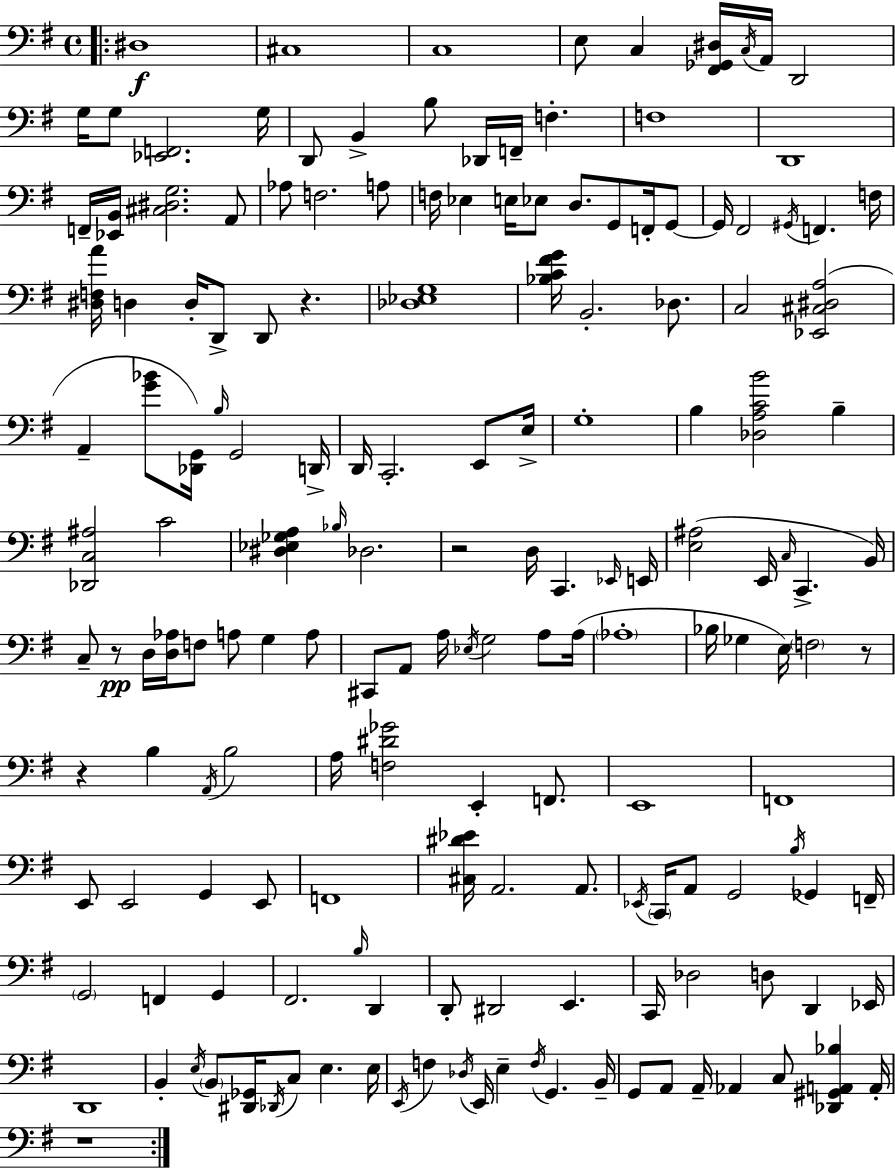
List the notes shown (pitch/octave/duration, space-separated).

D#3/w C#3/w C3/w E3/e C3/q [F#2,Gb2,D#3]/s {C3/s} A2/s D2/h G3/s G3/e [Eb2,F2]/h. G3/s D2/e B2/q B3/e Db2/s F2/s F3/q. F3/w D2/w F2/s [Eb2,B2]/s [C#3,D#3,G3]/h. A2/e Ab3/e F3/h. A3/e F3/s Eb3/q E3/s Eb3/e D3/e. G2/e F2/s G2/e G2/s F#2/h {G#2/s} F2/q. F3/s [D#3,F3,A4]/s D3/q D3/s D2/e D2/e R/q. [Db3,Eb3,G3]/w [Bb3,C4,F#4,G4]/s B2/h. Db3/e. C3/h [Eb2,C#3,D#3,A3]/h A2/q [G4,Bb4]/e [Db2,G2]/s {B3/s} G2/h D2/s D2/s C2/h. E2/e E3/s G3/w B3/q [Db3,A3,C4,B4]/h B3/q [Db2,C3,A#3]/h C4/h [D#3,Eb3,Gb3,A3]/q {Bb3/s} Db3/h. R/h D3/s C2/q. {Eb2/s} E2/s [E3,A#3]/h E2/s {C3/s} C2/q. B2/s C3/e R/e D3/s [D3,Ab3]/s F3/e A3/e G3/q A3/e C#2/e A2/e A3/s {Eb3/s} G3/h A3/e A3/s Ab3/w Bb3/s Gb3/q E3/s F3/h R/e R/q B3/q {A2/s} B3/h A3/s [F3,D#4,Gb4]/h E2/q F2/e. E2/w F2/w E2/e E2/h G2/q E2/e F2/w [C#3,D#4,Eb4]/s A2/h. A2/e. {Eb2/s} C2/s A2/e G2/h {B3/s} Gb2/q F2/s G2/h F2/q G2/q F#2/h. {B3/s} D2/q D2/e D#2/h E2/q. C2/s Db3/h D3/e D2/q Eb2/s D2/w B2/q {E3/s} B2/e [D#2,Gb2]/s {Db2/s} C3/e E3/q. E3/s {E2/s} F3/q {Db3/s} E2/s E3/q {F3/s} G2/q. B2/s G2/e A2/e A2/s Ab2/q C3/e [Db2,G#2,A2,Bb3]/q A2/s R/w